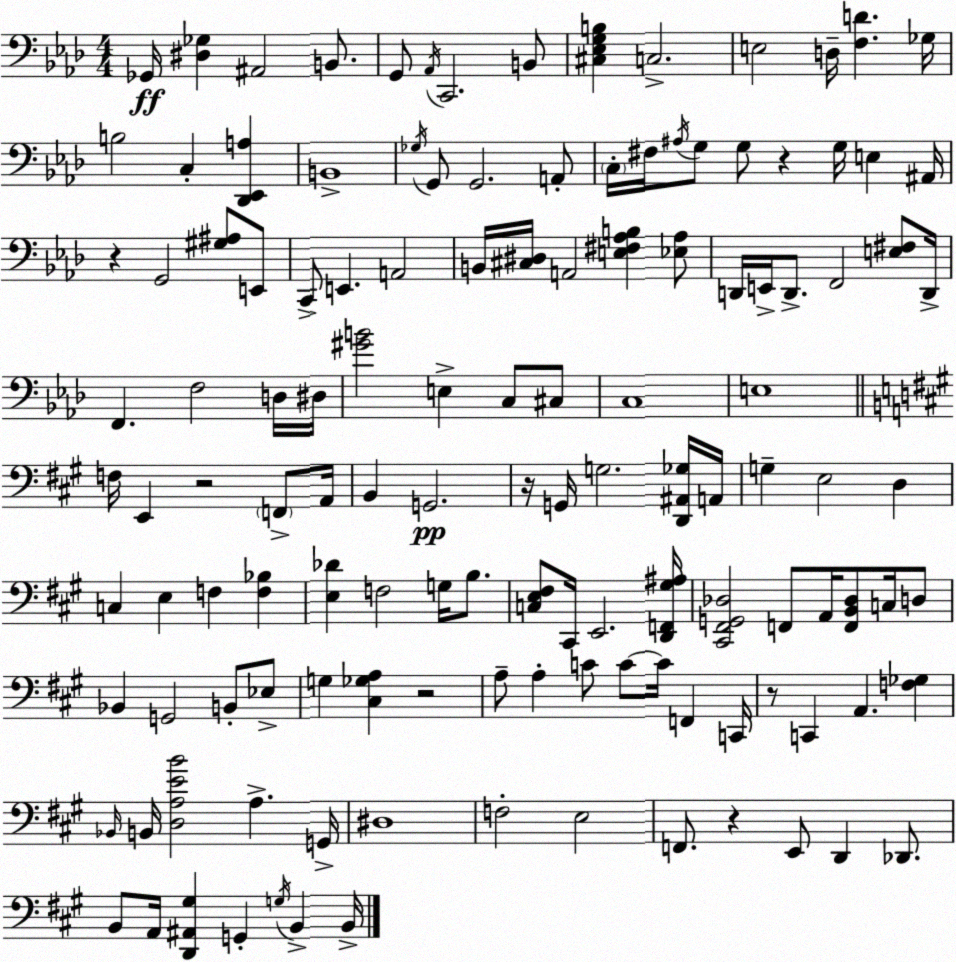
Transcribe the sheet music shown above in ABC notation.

X:1
T:
M:4/4
L:1/8
K:Fm clef=bass
!ff!_G,,/2 [^D,_G,]2 ^A,,4 =B,,3/2 | G,, {/A,,/2} C,,6 =B,, | [^C,E,G,=B,]2 !accent!=C,6 | =E,4 !tenuto!=D,/2 [F,=D]3 _G,/2 |
=B,4 .C,2 [D,,E,,=A,]2 | !accent!=B,,8 | {/_G,/2} =G,, =G,,6 .=A,, | .C,/2 ^F,/2 {/^A,/2} G, G, z2 G,/2 =E,2 ^A,,/2 |
z2 G,,4 [^G,^A,] =E,, | !accent!C,, =E,,3 =A,,4 | =B,,/2 [^C,^D,]/2 =A,,4 [=E,^F,_A,=B,]2 [_E,_A,] | =D,,/2 !accent!=E,,/2 !accent!=D,,3/2 F,,4 [=E,^F,] !accent!=D,,/2 |
F,,3 F,4 =D,/2 ^D,/2 | [^G=B]4 !accent!=E,2 C, ^C, | C,8 | =E,8 ||
K:A clef=bass
=F,/2 E,,2 z4 !accent!=F,, A,,/2 | B,,2 !pp!=G,,6 | z/2 =G,,/2 =G,6 [D,,^A,,_G,]/2 =A,,/2 | !tenuto!=G,2 E,4 D,2 |
=C,2 E,2 =F,2 [=F,_B,]2 | [E,_D]2 =F,4 =G,/2 B,3/2 | [=C,E,F,] ^C,,/2 E,,6 [D,,=F,,G,^A,]/2 | [C,,F,,=G,,_D,]4 =F,, A,,/2 [=F,,B,,_D,] =C,/2 =D, |
_B,,2 =G,,4 .=B,, !accent!_E, | =G,2 [C,_G,A,]2 z4 | !tenuto!A, .A,2 =C =C- =C/2 =F,,2 =C,,/2 | z =C,,2 A,,3 [=F,_G,]2 |
{_B,,/2} =B,,/2 [D,A,E=B]4 !accent!A,3 !accent!=G,,/2 | ^D,8 | .=F,4 E,4 | =F,,3/2 z2 E,, D,,2 _D,,3/2 |
B,, A,,/2 [D,,^A,,G,]2 .=G,,2 {/=G,/2} !accent!B,,2 !accent!B,,/2 |]